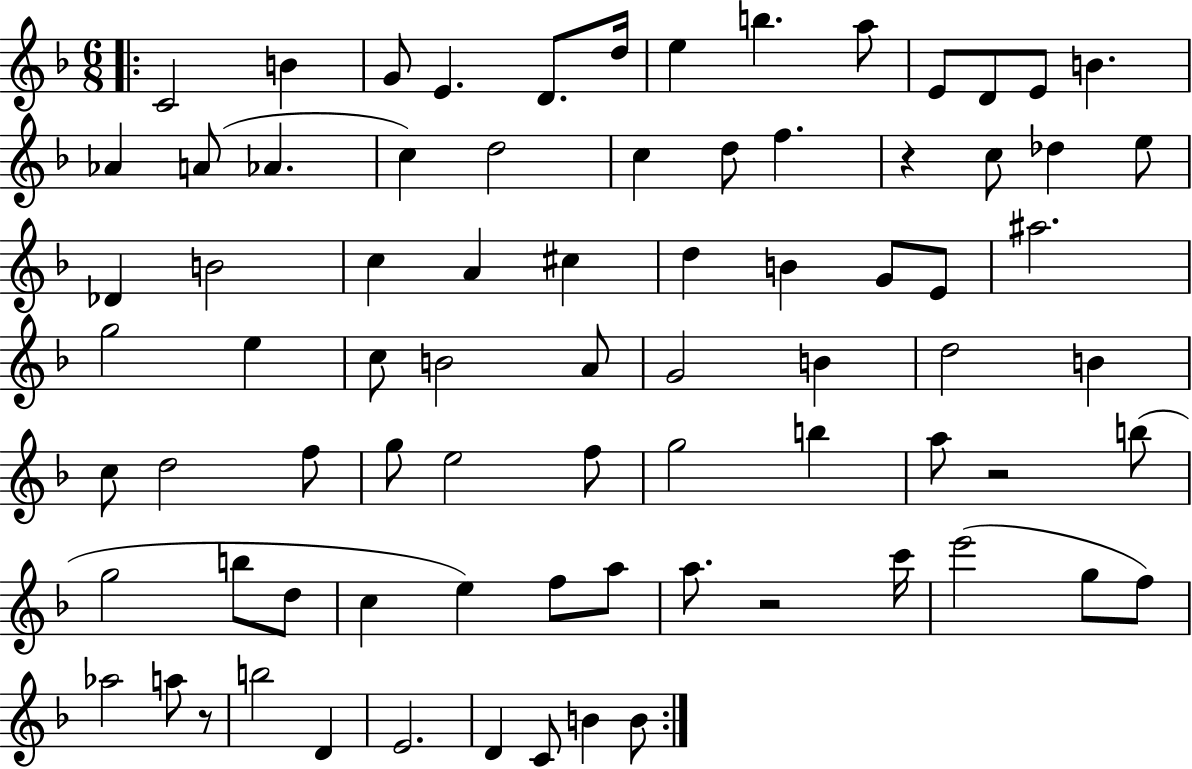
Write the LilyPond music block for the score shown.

{
  \clef treble
  \numericTimeSignature
  \time 6/8
  \key f \major
  \repeat volta 2 { \bar ".|:" c'2 b'4 | g'8 e'4. d'8. d''16 | e''4 b''4. a''8 | e'8 d'8 e'8 b'4. | \break aes'4 a'8( aes'4. | c''4) d''2 | c''4 d''8 f''4. | r4 c''8 des''4 e''8 | \break des'4 b'2 | c''4 a'4 cis''4 | d''4 b'4 g'8 e'8 | ais''2. | \break g''2 e''4 | c''8 b'2 a'8 | g'2 b'4 | d''2 b'4 | \break c''8 d''2 f''8 | g''8 e''2 f''8 | g''2 b''4 | a''8 r2 b''8( | \break g''2 b''8 d''8 | c''4 e''4) f''8 a''8 | a''8. r2 c'''16 | e'''2( g''8 f''8) | \break aes''2 a''8 r8 | b''2 d'4 | e'2. | d'4 c'8 b'4 b'8 | \break }
}